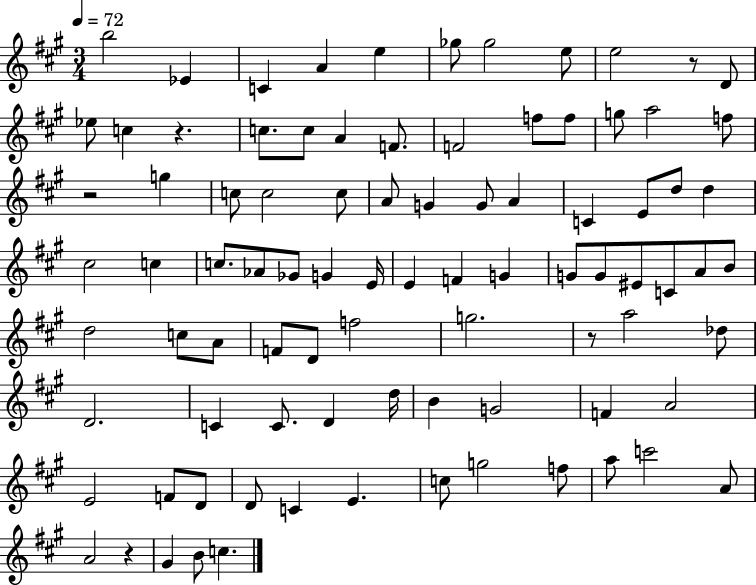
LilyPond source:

{
  \clef treble
  \numericTimeSignature
  \time 3/4
  \key a \major
  \tempo 4 = 72
  b''2 ees'4 | c'4 a'4 e''4 | ges''8 ges''2 e''8 | e''2 r8 d'8 | \break ees''8 c''4 r4. | c''8. c''8 a'4 f'8. | f'2 f''8 f''8 | g''8 a''2 f''8 | \break r2 g''4 | c''8 c''2 c''8 | a'8 g'4 g'8 a'4 | c'4 e'8 d''8 d''4 | \break cis''2 c''4 | c''8. aes'8 ges'8 g'4 e'16 | e'4 f'4 g'4 | g'8 g'8 eis'8 c'8 a'8 b'8 | \break d''2 c''8 a'8 | f'8 d'8 f''2 | g''2. | r8 a''2 des''8 | \break d'2. | c'4 c'8. d'4 d''16 | b'4 g'2 | f'4 a'2 | \break e'2 f'8 d'8 | d'8 c'4 e'4. | c''8 g''2 f''8 | a''8 c'''2 a'8 | \break a'2 r4 | gis'4 b'8 c''4. | \bar "|."
}